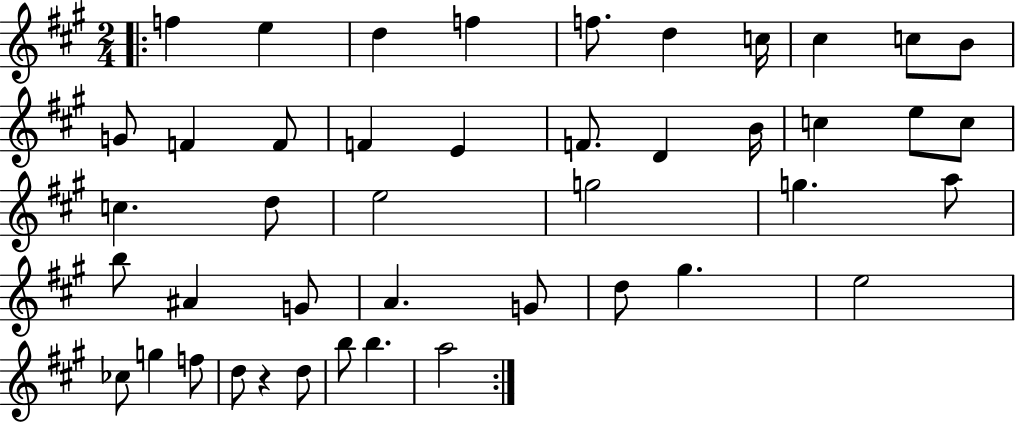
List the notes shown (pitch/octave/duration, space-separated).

F5/q E5/q D5/q F5/q F5/e. D5/q C5/s C#5/q C5/e B4/e G4/e F4/q F4/e F4/q E4/q F4/e. D4/q B4/s C5/q E5/e C5/e C5/q. D5/e E5/h G5/h G5/q. A5/e B5/e A#4/q G4/e A4/q. G4/e D5/e G#5/q. E5/h Cb5/e G5/q F5/e D5/e R/q D5/e B5/e B5/q. A5/h